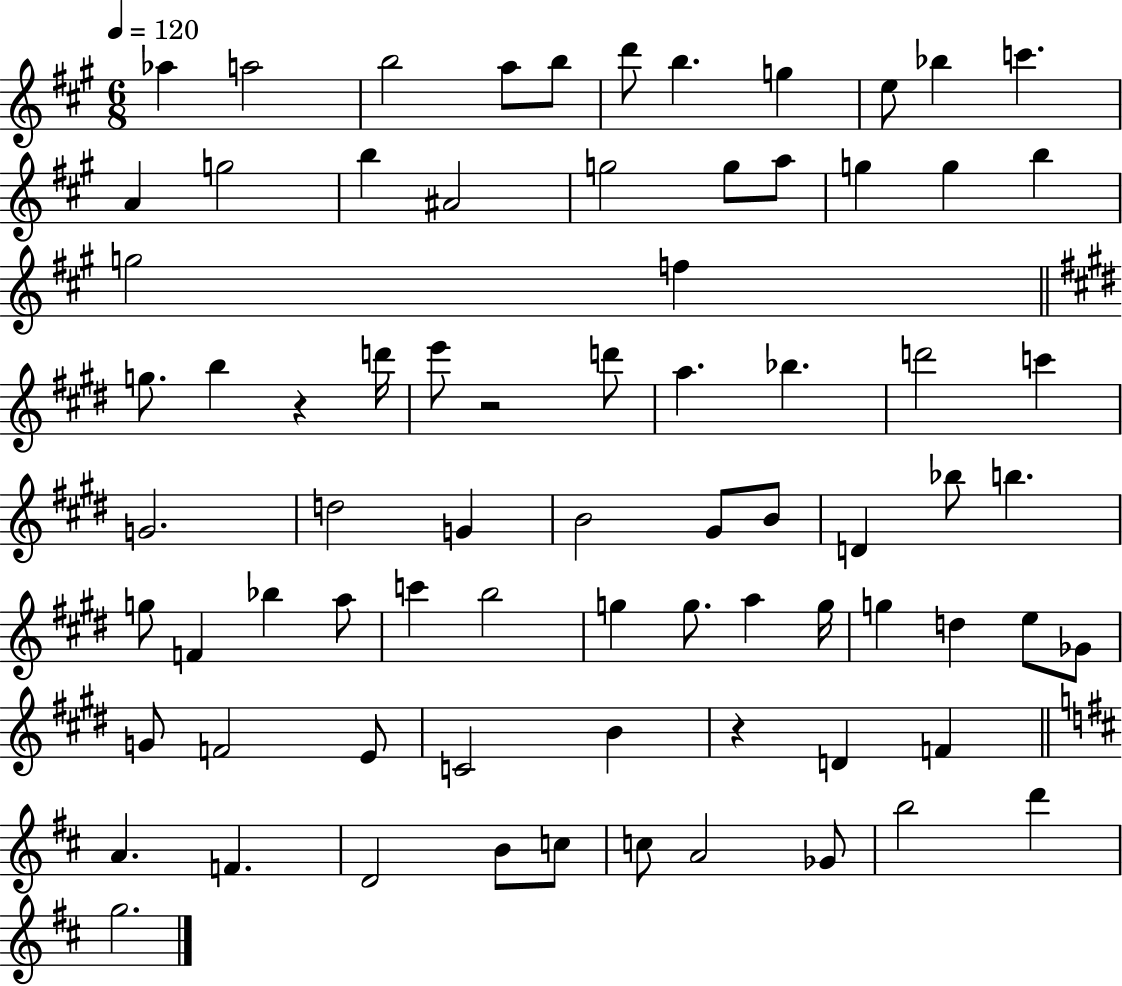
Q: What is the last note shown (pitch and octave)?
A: G5